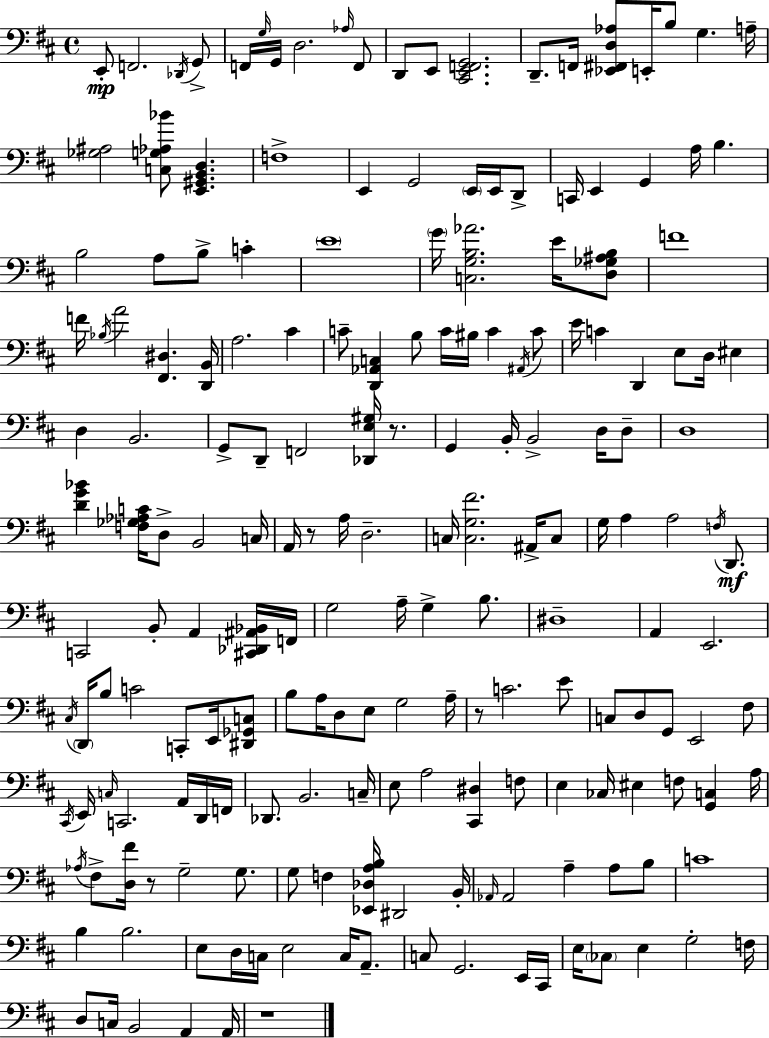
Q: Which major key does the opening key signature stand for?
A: D major